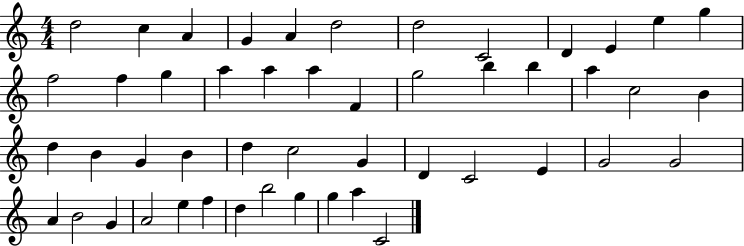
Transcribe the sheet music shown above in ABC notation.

X:1
T:
M:4/4
L:1/8
K:C
d4 c2 A2 | G2 A2 d4 | d4 C4 | D2 E2 e2 g2 |
f4 f2 g2 | a2 a2 a2 F2 | g4 b2 b2 | a2 c4 B2 |
d2 B2 G2 B2 | d2 c4 G2 | D2 C4 E2 | G4 G4 |
A2 B4 G2 | A4 e2 f2 | d2 b4 g2 | g2 a2 C4 |]